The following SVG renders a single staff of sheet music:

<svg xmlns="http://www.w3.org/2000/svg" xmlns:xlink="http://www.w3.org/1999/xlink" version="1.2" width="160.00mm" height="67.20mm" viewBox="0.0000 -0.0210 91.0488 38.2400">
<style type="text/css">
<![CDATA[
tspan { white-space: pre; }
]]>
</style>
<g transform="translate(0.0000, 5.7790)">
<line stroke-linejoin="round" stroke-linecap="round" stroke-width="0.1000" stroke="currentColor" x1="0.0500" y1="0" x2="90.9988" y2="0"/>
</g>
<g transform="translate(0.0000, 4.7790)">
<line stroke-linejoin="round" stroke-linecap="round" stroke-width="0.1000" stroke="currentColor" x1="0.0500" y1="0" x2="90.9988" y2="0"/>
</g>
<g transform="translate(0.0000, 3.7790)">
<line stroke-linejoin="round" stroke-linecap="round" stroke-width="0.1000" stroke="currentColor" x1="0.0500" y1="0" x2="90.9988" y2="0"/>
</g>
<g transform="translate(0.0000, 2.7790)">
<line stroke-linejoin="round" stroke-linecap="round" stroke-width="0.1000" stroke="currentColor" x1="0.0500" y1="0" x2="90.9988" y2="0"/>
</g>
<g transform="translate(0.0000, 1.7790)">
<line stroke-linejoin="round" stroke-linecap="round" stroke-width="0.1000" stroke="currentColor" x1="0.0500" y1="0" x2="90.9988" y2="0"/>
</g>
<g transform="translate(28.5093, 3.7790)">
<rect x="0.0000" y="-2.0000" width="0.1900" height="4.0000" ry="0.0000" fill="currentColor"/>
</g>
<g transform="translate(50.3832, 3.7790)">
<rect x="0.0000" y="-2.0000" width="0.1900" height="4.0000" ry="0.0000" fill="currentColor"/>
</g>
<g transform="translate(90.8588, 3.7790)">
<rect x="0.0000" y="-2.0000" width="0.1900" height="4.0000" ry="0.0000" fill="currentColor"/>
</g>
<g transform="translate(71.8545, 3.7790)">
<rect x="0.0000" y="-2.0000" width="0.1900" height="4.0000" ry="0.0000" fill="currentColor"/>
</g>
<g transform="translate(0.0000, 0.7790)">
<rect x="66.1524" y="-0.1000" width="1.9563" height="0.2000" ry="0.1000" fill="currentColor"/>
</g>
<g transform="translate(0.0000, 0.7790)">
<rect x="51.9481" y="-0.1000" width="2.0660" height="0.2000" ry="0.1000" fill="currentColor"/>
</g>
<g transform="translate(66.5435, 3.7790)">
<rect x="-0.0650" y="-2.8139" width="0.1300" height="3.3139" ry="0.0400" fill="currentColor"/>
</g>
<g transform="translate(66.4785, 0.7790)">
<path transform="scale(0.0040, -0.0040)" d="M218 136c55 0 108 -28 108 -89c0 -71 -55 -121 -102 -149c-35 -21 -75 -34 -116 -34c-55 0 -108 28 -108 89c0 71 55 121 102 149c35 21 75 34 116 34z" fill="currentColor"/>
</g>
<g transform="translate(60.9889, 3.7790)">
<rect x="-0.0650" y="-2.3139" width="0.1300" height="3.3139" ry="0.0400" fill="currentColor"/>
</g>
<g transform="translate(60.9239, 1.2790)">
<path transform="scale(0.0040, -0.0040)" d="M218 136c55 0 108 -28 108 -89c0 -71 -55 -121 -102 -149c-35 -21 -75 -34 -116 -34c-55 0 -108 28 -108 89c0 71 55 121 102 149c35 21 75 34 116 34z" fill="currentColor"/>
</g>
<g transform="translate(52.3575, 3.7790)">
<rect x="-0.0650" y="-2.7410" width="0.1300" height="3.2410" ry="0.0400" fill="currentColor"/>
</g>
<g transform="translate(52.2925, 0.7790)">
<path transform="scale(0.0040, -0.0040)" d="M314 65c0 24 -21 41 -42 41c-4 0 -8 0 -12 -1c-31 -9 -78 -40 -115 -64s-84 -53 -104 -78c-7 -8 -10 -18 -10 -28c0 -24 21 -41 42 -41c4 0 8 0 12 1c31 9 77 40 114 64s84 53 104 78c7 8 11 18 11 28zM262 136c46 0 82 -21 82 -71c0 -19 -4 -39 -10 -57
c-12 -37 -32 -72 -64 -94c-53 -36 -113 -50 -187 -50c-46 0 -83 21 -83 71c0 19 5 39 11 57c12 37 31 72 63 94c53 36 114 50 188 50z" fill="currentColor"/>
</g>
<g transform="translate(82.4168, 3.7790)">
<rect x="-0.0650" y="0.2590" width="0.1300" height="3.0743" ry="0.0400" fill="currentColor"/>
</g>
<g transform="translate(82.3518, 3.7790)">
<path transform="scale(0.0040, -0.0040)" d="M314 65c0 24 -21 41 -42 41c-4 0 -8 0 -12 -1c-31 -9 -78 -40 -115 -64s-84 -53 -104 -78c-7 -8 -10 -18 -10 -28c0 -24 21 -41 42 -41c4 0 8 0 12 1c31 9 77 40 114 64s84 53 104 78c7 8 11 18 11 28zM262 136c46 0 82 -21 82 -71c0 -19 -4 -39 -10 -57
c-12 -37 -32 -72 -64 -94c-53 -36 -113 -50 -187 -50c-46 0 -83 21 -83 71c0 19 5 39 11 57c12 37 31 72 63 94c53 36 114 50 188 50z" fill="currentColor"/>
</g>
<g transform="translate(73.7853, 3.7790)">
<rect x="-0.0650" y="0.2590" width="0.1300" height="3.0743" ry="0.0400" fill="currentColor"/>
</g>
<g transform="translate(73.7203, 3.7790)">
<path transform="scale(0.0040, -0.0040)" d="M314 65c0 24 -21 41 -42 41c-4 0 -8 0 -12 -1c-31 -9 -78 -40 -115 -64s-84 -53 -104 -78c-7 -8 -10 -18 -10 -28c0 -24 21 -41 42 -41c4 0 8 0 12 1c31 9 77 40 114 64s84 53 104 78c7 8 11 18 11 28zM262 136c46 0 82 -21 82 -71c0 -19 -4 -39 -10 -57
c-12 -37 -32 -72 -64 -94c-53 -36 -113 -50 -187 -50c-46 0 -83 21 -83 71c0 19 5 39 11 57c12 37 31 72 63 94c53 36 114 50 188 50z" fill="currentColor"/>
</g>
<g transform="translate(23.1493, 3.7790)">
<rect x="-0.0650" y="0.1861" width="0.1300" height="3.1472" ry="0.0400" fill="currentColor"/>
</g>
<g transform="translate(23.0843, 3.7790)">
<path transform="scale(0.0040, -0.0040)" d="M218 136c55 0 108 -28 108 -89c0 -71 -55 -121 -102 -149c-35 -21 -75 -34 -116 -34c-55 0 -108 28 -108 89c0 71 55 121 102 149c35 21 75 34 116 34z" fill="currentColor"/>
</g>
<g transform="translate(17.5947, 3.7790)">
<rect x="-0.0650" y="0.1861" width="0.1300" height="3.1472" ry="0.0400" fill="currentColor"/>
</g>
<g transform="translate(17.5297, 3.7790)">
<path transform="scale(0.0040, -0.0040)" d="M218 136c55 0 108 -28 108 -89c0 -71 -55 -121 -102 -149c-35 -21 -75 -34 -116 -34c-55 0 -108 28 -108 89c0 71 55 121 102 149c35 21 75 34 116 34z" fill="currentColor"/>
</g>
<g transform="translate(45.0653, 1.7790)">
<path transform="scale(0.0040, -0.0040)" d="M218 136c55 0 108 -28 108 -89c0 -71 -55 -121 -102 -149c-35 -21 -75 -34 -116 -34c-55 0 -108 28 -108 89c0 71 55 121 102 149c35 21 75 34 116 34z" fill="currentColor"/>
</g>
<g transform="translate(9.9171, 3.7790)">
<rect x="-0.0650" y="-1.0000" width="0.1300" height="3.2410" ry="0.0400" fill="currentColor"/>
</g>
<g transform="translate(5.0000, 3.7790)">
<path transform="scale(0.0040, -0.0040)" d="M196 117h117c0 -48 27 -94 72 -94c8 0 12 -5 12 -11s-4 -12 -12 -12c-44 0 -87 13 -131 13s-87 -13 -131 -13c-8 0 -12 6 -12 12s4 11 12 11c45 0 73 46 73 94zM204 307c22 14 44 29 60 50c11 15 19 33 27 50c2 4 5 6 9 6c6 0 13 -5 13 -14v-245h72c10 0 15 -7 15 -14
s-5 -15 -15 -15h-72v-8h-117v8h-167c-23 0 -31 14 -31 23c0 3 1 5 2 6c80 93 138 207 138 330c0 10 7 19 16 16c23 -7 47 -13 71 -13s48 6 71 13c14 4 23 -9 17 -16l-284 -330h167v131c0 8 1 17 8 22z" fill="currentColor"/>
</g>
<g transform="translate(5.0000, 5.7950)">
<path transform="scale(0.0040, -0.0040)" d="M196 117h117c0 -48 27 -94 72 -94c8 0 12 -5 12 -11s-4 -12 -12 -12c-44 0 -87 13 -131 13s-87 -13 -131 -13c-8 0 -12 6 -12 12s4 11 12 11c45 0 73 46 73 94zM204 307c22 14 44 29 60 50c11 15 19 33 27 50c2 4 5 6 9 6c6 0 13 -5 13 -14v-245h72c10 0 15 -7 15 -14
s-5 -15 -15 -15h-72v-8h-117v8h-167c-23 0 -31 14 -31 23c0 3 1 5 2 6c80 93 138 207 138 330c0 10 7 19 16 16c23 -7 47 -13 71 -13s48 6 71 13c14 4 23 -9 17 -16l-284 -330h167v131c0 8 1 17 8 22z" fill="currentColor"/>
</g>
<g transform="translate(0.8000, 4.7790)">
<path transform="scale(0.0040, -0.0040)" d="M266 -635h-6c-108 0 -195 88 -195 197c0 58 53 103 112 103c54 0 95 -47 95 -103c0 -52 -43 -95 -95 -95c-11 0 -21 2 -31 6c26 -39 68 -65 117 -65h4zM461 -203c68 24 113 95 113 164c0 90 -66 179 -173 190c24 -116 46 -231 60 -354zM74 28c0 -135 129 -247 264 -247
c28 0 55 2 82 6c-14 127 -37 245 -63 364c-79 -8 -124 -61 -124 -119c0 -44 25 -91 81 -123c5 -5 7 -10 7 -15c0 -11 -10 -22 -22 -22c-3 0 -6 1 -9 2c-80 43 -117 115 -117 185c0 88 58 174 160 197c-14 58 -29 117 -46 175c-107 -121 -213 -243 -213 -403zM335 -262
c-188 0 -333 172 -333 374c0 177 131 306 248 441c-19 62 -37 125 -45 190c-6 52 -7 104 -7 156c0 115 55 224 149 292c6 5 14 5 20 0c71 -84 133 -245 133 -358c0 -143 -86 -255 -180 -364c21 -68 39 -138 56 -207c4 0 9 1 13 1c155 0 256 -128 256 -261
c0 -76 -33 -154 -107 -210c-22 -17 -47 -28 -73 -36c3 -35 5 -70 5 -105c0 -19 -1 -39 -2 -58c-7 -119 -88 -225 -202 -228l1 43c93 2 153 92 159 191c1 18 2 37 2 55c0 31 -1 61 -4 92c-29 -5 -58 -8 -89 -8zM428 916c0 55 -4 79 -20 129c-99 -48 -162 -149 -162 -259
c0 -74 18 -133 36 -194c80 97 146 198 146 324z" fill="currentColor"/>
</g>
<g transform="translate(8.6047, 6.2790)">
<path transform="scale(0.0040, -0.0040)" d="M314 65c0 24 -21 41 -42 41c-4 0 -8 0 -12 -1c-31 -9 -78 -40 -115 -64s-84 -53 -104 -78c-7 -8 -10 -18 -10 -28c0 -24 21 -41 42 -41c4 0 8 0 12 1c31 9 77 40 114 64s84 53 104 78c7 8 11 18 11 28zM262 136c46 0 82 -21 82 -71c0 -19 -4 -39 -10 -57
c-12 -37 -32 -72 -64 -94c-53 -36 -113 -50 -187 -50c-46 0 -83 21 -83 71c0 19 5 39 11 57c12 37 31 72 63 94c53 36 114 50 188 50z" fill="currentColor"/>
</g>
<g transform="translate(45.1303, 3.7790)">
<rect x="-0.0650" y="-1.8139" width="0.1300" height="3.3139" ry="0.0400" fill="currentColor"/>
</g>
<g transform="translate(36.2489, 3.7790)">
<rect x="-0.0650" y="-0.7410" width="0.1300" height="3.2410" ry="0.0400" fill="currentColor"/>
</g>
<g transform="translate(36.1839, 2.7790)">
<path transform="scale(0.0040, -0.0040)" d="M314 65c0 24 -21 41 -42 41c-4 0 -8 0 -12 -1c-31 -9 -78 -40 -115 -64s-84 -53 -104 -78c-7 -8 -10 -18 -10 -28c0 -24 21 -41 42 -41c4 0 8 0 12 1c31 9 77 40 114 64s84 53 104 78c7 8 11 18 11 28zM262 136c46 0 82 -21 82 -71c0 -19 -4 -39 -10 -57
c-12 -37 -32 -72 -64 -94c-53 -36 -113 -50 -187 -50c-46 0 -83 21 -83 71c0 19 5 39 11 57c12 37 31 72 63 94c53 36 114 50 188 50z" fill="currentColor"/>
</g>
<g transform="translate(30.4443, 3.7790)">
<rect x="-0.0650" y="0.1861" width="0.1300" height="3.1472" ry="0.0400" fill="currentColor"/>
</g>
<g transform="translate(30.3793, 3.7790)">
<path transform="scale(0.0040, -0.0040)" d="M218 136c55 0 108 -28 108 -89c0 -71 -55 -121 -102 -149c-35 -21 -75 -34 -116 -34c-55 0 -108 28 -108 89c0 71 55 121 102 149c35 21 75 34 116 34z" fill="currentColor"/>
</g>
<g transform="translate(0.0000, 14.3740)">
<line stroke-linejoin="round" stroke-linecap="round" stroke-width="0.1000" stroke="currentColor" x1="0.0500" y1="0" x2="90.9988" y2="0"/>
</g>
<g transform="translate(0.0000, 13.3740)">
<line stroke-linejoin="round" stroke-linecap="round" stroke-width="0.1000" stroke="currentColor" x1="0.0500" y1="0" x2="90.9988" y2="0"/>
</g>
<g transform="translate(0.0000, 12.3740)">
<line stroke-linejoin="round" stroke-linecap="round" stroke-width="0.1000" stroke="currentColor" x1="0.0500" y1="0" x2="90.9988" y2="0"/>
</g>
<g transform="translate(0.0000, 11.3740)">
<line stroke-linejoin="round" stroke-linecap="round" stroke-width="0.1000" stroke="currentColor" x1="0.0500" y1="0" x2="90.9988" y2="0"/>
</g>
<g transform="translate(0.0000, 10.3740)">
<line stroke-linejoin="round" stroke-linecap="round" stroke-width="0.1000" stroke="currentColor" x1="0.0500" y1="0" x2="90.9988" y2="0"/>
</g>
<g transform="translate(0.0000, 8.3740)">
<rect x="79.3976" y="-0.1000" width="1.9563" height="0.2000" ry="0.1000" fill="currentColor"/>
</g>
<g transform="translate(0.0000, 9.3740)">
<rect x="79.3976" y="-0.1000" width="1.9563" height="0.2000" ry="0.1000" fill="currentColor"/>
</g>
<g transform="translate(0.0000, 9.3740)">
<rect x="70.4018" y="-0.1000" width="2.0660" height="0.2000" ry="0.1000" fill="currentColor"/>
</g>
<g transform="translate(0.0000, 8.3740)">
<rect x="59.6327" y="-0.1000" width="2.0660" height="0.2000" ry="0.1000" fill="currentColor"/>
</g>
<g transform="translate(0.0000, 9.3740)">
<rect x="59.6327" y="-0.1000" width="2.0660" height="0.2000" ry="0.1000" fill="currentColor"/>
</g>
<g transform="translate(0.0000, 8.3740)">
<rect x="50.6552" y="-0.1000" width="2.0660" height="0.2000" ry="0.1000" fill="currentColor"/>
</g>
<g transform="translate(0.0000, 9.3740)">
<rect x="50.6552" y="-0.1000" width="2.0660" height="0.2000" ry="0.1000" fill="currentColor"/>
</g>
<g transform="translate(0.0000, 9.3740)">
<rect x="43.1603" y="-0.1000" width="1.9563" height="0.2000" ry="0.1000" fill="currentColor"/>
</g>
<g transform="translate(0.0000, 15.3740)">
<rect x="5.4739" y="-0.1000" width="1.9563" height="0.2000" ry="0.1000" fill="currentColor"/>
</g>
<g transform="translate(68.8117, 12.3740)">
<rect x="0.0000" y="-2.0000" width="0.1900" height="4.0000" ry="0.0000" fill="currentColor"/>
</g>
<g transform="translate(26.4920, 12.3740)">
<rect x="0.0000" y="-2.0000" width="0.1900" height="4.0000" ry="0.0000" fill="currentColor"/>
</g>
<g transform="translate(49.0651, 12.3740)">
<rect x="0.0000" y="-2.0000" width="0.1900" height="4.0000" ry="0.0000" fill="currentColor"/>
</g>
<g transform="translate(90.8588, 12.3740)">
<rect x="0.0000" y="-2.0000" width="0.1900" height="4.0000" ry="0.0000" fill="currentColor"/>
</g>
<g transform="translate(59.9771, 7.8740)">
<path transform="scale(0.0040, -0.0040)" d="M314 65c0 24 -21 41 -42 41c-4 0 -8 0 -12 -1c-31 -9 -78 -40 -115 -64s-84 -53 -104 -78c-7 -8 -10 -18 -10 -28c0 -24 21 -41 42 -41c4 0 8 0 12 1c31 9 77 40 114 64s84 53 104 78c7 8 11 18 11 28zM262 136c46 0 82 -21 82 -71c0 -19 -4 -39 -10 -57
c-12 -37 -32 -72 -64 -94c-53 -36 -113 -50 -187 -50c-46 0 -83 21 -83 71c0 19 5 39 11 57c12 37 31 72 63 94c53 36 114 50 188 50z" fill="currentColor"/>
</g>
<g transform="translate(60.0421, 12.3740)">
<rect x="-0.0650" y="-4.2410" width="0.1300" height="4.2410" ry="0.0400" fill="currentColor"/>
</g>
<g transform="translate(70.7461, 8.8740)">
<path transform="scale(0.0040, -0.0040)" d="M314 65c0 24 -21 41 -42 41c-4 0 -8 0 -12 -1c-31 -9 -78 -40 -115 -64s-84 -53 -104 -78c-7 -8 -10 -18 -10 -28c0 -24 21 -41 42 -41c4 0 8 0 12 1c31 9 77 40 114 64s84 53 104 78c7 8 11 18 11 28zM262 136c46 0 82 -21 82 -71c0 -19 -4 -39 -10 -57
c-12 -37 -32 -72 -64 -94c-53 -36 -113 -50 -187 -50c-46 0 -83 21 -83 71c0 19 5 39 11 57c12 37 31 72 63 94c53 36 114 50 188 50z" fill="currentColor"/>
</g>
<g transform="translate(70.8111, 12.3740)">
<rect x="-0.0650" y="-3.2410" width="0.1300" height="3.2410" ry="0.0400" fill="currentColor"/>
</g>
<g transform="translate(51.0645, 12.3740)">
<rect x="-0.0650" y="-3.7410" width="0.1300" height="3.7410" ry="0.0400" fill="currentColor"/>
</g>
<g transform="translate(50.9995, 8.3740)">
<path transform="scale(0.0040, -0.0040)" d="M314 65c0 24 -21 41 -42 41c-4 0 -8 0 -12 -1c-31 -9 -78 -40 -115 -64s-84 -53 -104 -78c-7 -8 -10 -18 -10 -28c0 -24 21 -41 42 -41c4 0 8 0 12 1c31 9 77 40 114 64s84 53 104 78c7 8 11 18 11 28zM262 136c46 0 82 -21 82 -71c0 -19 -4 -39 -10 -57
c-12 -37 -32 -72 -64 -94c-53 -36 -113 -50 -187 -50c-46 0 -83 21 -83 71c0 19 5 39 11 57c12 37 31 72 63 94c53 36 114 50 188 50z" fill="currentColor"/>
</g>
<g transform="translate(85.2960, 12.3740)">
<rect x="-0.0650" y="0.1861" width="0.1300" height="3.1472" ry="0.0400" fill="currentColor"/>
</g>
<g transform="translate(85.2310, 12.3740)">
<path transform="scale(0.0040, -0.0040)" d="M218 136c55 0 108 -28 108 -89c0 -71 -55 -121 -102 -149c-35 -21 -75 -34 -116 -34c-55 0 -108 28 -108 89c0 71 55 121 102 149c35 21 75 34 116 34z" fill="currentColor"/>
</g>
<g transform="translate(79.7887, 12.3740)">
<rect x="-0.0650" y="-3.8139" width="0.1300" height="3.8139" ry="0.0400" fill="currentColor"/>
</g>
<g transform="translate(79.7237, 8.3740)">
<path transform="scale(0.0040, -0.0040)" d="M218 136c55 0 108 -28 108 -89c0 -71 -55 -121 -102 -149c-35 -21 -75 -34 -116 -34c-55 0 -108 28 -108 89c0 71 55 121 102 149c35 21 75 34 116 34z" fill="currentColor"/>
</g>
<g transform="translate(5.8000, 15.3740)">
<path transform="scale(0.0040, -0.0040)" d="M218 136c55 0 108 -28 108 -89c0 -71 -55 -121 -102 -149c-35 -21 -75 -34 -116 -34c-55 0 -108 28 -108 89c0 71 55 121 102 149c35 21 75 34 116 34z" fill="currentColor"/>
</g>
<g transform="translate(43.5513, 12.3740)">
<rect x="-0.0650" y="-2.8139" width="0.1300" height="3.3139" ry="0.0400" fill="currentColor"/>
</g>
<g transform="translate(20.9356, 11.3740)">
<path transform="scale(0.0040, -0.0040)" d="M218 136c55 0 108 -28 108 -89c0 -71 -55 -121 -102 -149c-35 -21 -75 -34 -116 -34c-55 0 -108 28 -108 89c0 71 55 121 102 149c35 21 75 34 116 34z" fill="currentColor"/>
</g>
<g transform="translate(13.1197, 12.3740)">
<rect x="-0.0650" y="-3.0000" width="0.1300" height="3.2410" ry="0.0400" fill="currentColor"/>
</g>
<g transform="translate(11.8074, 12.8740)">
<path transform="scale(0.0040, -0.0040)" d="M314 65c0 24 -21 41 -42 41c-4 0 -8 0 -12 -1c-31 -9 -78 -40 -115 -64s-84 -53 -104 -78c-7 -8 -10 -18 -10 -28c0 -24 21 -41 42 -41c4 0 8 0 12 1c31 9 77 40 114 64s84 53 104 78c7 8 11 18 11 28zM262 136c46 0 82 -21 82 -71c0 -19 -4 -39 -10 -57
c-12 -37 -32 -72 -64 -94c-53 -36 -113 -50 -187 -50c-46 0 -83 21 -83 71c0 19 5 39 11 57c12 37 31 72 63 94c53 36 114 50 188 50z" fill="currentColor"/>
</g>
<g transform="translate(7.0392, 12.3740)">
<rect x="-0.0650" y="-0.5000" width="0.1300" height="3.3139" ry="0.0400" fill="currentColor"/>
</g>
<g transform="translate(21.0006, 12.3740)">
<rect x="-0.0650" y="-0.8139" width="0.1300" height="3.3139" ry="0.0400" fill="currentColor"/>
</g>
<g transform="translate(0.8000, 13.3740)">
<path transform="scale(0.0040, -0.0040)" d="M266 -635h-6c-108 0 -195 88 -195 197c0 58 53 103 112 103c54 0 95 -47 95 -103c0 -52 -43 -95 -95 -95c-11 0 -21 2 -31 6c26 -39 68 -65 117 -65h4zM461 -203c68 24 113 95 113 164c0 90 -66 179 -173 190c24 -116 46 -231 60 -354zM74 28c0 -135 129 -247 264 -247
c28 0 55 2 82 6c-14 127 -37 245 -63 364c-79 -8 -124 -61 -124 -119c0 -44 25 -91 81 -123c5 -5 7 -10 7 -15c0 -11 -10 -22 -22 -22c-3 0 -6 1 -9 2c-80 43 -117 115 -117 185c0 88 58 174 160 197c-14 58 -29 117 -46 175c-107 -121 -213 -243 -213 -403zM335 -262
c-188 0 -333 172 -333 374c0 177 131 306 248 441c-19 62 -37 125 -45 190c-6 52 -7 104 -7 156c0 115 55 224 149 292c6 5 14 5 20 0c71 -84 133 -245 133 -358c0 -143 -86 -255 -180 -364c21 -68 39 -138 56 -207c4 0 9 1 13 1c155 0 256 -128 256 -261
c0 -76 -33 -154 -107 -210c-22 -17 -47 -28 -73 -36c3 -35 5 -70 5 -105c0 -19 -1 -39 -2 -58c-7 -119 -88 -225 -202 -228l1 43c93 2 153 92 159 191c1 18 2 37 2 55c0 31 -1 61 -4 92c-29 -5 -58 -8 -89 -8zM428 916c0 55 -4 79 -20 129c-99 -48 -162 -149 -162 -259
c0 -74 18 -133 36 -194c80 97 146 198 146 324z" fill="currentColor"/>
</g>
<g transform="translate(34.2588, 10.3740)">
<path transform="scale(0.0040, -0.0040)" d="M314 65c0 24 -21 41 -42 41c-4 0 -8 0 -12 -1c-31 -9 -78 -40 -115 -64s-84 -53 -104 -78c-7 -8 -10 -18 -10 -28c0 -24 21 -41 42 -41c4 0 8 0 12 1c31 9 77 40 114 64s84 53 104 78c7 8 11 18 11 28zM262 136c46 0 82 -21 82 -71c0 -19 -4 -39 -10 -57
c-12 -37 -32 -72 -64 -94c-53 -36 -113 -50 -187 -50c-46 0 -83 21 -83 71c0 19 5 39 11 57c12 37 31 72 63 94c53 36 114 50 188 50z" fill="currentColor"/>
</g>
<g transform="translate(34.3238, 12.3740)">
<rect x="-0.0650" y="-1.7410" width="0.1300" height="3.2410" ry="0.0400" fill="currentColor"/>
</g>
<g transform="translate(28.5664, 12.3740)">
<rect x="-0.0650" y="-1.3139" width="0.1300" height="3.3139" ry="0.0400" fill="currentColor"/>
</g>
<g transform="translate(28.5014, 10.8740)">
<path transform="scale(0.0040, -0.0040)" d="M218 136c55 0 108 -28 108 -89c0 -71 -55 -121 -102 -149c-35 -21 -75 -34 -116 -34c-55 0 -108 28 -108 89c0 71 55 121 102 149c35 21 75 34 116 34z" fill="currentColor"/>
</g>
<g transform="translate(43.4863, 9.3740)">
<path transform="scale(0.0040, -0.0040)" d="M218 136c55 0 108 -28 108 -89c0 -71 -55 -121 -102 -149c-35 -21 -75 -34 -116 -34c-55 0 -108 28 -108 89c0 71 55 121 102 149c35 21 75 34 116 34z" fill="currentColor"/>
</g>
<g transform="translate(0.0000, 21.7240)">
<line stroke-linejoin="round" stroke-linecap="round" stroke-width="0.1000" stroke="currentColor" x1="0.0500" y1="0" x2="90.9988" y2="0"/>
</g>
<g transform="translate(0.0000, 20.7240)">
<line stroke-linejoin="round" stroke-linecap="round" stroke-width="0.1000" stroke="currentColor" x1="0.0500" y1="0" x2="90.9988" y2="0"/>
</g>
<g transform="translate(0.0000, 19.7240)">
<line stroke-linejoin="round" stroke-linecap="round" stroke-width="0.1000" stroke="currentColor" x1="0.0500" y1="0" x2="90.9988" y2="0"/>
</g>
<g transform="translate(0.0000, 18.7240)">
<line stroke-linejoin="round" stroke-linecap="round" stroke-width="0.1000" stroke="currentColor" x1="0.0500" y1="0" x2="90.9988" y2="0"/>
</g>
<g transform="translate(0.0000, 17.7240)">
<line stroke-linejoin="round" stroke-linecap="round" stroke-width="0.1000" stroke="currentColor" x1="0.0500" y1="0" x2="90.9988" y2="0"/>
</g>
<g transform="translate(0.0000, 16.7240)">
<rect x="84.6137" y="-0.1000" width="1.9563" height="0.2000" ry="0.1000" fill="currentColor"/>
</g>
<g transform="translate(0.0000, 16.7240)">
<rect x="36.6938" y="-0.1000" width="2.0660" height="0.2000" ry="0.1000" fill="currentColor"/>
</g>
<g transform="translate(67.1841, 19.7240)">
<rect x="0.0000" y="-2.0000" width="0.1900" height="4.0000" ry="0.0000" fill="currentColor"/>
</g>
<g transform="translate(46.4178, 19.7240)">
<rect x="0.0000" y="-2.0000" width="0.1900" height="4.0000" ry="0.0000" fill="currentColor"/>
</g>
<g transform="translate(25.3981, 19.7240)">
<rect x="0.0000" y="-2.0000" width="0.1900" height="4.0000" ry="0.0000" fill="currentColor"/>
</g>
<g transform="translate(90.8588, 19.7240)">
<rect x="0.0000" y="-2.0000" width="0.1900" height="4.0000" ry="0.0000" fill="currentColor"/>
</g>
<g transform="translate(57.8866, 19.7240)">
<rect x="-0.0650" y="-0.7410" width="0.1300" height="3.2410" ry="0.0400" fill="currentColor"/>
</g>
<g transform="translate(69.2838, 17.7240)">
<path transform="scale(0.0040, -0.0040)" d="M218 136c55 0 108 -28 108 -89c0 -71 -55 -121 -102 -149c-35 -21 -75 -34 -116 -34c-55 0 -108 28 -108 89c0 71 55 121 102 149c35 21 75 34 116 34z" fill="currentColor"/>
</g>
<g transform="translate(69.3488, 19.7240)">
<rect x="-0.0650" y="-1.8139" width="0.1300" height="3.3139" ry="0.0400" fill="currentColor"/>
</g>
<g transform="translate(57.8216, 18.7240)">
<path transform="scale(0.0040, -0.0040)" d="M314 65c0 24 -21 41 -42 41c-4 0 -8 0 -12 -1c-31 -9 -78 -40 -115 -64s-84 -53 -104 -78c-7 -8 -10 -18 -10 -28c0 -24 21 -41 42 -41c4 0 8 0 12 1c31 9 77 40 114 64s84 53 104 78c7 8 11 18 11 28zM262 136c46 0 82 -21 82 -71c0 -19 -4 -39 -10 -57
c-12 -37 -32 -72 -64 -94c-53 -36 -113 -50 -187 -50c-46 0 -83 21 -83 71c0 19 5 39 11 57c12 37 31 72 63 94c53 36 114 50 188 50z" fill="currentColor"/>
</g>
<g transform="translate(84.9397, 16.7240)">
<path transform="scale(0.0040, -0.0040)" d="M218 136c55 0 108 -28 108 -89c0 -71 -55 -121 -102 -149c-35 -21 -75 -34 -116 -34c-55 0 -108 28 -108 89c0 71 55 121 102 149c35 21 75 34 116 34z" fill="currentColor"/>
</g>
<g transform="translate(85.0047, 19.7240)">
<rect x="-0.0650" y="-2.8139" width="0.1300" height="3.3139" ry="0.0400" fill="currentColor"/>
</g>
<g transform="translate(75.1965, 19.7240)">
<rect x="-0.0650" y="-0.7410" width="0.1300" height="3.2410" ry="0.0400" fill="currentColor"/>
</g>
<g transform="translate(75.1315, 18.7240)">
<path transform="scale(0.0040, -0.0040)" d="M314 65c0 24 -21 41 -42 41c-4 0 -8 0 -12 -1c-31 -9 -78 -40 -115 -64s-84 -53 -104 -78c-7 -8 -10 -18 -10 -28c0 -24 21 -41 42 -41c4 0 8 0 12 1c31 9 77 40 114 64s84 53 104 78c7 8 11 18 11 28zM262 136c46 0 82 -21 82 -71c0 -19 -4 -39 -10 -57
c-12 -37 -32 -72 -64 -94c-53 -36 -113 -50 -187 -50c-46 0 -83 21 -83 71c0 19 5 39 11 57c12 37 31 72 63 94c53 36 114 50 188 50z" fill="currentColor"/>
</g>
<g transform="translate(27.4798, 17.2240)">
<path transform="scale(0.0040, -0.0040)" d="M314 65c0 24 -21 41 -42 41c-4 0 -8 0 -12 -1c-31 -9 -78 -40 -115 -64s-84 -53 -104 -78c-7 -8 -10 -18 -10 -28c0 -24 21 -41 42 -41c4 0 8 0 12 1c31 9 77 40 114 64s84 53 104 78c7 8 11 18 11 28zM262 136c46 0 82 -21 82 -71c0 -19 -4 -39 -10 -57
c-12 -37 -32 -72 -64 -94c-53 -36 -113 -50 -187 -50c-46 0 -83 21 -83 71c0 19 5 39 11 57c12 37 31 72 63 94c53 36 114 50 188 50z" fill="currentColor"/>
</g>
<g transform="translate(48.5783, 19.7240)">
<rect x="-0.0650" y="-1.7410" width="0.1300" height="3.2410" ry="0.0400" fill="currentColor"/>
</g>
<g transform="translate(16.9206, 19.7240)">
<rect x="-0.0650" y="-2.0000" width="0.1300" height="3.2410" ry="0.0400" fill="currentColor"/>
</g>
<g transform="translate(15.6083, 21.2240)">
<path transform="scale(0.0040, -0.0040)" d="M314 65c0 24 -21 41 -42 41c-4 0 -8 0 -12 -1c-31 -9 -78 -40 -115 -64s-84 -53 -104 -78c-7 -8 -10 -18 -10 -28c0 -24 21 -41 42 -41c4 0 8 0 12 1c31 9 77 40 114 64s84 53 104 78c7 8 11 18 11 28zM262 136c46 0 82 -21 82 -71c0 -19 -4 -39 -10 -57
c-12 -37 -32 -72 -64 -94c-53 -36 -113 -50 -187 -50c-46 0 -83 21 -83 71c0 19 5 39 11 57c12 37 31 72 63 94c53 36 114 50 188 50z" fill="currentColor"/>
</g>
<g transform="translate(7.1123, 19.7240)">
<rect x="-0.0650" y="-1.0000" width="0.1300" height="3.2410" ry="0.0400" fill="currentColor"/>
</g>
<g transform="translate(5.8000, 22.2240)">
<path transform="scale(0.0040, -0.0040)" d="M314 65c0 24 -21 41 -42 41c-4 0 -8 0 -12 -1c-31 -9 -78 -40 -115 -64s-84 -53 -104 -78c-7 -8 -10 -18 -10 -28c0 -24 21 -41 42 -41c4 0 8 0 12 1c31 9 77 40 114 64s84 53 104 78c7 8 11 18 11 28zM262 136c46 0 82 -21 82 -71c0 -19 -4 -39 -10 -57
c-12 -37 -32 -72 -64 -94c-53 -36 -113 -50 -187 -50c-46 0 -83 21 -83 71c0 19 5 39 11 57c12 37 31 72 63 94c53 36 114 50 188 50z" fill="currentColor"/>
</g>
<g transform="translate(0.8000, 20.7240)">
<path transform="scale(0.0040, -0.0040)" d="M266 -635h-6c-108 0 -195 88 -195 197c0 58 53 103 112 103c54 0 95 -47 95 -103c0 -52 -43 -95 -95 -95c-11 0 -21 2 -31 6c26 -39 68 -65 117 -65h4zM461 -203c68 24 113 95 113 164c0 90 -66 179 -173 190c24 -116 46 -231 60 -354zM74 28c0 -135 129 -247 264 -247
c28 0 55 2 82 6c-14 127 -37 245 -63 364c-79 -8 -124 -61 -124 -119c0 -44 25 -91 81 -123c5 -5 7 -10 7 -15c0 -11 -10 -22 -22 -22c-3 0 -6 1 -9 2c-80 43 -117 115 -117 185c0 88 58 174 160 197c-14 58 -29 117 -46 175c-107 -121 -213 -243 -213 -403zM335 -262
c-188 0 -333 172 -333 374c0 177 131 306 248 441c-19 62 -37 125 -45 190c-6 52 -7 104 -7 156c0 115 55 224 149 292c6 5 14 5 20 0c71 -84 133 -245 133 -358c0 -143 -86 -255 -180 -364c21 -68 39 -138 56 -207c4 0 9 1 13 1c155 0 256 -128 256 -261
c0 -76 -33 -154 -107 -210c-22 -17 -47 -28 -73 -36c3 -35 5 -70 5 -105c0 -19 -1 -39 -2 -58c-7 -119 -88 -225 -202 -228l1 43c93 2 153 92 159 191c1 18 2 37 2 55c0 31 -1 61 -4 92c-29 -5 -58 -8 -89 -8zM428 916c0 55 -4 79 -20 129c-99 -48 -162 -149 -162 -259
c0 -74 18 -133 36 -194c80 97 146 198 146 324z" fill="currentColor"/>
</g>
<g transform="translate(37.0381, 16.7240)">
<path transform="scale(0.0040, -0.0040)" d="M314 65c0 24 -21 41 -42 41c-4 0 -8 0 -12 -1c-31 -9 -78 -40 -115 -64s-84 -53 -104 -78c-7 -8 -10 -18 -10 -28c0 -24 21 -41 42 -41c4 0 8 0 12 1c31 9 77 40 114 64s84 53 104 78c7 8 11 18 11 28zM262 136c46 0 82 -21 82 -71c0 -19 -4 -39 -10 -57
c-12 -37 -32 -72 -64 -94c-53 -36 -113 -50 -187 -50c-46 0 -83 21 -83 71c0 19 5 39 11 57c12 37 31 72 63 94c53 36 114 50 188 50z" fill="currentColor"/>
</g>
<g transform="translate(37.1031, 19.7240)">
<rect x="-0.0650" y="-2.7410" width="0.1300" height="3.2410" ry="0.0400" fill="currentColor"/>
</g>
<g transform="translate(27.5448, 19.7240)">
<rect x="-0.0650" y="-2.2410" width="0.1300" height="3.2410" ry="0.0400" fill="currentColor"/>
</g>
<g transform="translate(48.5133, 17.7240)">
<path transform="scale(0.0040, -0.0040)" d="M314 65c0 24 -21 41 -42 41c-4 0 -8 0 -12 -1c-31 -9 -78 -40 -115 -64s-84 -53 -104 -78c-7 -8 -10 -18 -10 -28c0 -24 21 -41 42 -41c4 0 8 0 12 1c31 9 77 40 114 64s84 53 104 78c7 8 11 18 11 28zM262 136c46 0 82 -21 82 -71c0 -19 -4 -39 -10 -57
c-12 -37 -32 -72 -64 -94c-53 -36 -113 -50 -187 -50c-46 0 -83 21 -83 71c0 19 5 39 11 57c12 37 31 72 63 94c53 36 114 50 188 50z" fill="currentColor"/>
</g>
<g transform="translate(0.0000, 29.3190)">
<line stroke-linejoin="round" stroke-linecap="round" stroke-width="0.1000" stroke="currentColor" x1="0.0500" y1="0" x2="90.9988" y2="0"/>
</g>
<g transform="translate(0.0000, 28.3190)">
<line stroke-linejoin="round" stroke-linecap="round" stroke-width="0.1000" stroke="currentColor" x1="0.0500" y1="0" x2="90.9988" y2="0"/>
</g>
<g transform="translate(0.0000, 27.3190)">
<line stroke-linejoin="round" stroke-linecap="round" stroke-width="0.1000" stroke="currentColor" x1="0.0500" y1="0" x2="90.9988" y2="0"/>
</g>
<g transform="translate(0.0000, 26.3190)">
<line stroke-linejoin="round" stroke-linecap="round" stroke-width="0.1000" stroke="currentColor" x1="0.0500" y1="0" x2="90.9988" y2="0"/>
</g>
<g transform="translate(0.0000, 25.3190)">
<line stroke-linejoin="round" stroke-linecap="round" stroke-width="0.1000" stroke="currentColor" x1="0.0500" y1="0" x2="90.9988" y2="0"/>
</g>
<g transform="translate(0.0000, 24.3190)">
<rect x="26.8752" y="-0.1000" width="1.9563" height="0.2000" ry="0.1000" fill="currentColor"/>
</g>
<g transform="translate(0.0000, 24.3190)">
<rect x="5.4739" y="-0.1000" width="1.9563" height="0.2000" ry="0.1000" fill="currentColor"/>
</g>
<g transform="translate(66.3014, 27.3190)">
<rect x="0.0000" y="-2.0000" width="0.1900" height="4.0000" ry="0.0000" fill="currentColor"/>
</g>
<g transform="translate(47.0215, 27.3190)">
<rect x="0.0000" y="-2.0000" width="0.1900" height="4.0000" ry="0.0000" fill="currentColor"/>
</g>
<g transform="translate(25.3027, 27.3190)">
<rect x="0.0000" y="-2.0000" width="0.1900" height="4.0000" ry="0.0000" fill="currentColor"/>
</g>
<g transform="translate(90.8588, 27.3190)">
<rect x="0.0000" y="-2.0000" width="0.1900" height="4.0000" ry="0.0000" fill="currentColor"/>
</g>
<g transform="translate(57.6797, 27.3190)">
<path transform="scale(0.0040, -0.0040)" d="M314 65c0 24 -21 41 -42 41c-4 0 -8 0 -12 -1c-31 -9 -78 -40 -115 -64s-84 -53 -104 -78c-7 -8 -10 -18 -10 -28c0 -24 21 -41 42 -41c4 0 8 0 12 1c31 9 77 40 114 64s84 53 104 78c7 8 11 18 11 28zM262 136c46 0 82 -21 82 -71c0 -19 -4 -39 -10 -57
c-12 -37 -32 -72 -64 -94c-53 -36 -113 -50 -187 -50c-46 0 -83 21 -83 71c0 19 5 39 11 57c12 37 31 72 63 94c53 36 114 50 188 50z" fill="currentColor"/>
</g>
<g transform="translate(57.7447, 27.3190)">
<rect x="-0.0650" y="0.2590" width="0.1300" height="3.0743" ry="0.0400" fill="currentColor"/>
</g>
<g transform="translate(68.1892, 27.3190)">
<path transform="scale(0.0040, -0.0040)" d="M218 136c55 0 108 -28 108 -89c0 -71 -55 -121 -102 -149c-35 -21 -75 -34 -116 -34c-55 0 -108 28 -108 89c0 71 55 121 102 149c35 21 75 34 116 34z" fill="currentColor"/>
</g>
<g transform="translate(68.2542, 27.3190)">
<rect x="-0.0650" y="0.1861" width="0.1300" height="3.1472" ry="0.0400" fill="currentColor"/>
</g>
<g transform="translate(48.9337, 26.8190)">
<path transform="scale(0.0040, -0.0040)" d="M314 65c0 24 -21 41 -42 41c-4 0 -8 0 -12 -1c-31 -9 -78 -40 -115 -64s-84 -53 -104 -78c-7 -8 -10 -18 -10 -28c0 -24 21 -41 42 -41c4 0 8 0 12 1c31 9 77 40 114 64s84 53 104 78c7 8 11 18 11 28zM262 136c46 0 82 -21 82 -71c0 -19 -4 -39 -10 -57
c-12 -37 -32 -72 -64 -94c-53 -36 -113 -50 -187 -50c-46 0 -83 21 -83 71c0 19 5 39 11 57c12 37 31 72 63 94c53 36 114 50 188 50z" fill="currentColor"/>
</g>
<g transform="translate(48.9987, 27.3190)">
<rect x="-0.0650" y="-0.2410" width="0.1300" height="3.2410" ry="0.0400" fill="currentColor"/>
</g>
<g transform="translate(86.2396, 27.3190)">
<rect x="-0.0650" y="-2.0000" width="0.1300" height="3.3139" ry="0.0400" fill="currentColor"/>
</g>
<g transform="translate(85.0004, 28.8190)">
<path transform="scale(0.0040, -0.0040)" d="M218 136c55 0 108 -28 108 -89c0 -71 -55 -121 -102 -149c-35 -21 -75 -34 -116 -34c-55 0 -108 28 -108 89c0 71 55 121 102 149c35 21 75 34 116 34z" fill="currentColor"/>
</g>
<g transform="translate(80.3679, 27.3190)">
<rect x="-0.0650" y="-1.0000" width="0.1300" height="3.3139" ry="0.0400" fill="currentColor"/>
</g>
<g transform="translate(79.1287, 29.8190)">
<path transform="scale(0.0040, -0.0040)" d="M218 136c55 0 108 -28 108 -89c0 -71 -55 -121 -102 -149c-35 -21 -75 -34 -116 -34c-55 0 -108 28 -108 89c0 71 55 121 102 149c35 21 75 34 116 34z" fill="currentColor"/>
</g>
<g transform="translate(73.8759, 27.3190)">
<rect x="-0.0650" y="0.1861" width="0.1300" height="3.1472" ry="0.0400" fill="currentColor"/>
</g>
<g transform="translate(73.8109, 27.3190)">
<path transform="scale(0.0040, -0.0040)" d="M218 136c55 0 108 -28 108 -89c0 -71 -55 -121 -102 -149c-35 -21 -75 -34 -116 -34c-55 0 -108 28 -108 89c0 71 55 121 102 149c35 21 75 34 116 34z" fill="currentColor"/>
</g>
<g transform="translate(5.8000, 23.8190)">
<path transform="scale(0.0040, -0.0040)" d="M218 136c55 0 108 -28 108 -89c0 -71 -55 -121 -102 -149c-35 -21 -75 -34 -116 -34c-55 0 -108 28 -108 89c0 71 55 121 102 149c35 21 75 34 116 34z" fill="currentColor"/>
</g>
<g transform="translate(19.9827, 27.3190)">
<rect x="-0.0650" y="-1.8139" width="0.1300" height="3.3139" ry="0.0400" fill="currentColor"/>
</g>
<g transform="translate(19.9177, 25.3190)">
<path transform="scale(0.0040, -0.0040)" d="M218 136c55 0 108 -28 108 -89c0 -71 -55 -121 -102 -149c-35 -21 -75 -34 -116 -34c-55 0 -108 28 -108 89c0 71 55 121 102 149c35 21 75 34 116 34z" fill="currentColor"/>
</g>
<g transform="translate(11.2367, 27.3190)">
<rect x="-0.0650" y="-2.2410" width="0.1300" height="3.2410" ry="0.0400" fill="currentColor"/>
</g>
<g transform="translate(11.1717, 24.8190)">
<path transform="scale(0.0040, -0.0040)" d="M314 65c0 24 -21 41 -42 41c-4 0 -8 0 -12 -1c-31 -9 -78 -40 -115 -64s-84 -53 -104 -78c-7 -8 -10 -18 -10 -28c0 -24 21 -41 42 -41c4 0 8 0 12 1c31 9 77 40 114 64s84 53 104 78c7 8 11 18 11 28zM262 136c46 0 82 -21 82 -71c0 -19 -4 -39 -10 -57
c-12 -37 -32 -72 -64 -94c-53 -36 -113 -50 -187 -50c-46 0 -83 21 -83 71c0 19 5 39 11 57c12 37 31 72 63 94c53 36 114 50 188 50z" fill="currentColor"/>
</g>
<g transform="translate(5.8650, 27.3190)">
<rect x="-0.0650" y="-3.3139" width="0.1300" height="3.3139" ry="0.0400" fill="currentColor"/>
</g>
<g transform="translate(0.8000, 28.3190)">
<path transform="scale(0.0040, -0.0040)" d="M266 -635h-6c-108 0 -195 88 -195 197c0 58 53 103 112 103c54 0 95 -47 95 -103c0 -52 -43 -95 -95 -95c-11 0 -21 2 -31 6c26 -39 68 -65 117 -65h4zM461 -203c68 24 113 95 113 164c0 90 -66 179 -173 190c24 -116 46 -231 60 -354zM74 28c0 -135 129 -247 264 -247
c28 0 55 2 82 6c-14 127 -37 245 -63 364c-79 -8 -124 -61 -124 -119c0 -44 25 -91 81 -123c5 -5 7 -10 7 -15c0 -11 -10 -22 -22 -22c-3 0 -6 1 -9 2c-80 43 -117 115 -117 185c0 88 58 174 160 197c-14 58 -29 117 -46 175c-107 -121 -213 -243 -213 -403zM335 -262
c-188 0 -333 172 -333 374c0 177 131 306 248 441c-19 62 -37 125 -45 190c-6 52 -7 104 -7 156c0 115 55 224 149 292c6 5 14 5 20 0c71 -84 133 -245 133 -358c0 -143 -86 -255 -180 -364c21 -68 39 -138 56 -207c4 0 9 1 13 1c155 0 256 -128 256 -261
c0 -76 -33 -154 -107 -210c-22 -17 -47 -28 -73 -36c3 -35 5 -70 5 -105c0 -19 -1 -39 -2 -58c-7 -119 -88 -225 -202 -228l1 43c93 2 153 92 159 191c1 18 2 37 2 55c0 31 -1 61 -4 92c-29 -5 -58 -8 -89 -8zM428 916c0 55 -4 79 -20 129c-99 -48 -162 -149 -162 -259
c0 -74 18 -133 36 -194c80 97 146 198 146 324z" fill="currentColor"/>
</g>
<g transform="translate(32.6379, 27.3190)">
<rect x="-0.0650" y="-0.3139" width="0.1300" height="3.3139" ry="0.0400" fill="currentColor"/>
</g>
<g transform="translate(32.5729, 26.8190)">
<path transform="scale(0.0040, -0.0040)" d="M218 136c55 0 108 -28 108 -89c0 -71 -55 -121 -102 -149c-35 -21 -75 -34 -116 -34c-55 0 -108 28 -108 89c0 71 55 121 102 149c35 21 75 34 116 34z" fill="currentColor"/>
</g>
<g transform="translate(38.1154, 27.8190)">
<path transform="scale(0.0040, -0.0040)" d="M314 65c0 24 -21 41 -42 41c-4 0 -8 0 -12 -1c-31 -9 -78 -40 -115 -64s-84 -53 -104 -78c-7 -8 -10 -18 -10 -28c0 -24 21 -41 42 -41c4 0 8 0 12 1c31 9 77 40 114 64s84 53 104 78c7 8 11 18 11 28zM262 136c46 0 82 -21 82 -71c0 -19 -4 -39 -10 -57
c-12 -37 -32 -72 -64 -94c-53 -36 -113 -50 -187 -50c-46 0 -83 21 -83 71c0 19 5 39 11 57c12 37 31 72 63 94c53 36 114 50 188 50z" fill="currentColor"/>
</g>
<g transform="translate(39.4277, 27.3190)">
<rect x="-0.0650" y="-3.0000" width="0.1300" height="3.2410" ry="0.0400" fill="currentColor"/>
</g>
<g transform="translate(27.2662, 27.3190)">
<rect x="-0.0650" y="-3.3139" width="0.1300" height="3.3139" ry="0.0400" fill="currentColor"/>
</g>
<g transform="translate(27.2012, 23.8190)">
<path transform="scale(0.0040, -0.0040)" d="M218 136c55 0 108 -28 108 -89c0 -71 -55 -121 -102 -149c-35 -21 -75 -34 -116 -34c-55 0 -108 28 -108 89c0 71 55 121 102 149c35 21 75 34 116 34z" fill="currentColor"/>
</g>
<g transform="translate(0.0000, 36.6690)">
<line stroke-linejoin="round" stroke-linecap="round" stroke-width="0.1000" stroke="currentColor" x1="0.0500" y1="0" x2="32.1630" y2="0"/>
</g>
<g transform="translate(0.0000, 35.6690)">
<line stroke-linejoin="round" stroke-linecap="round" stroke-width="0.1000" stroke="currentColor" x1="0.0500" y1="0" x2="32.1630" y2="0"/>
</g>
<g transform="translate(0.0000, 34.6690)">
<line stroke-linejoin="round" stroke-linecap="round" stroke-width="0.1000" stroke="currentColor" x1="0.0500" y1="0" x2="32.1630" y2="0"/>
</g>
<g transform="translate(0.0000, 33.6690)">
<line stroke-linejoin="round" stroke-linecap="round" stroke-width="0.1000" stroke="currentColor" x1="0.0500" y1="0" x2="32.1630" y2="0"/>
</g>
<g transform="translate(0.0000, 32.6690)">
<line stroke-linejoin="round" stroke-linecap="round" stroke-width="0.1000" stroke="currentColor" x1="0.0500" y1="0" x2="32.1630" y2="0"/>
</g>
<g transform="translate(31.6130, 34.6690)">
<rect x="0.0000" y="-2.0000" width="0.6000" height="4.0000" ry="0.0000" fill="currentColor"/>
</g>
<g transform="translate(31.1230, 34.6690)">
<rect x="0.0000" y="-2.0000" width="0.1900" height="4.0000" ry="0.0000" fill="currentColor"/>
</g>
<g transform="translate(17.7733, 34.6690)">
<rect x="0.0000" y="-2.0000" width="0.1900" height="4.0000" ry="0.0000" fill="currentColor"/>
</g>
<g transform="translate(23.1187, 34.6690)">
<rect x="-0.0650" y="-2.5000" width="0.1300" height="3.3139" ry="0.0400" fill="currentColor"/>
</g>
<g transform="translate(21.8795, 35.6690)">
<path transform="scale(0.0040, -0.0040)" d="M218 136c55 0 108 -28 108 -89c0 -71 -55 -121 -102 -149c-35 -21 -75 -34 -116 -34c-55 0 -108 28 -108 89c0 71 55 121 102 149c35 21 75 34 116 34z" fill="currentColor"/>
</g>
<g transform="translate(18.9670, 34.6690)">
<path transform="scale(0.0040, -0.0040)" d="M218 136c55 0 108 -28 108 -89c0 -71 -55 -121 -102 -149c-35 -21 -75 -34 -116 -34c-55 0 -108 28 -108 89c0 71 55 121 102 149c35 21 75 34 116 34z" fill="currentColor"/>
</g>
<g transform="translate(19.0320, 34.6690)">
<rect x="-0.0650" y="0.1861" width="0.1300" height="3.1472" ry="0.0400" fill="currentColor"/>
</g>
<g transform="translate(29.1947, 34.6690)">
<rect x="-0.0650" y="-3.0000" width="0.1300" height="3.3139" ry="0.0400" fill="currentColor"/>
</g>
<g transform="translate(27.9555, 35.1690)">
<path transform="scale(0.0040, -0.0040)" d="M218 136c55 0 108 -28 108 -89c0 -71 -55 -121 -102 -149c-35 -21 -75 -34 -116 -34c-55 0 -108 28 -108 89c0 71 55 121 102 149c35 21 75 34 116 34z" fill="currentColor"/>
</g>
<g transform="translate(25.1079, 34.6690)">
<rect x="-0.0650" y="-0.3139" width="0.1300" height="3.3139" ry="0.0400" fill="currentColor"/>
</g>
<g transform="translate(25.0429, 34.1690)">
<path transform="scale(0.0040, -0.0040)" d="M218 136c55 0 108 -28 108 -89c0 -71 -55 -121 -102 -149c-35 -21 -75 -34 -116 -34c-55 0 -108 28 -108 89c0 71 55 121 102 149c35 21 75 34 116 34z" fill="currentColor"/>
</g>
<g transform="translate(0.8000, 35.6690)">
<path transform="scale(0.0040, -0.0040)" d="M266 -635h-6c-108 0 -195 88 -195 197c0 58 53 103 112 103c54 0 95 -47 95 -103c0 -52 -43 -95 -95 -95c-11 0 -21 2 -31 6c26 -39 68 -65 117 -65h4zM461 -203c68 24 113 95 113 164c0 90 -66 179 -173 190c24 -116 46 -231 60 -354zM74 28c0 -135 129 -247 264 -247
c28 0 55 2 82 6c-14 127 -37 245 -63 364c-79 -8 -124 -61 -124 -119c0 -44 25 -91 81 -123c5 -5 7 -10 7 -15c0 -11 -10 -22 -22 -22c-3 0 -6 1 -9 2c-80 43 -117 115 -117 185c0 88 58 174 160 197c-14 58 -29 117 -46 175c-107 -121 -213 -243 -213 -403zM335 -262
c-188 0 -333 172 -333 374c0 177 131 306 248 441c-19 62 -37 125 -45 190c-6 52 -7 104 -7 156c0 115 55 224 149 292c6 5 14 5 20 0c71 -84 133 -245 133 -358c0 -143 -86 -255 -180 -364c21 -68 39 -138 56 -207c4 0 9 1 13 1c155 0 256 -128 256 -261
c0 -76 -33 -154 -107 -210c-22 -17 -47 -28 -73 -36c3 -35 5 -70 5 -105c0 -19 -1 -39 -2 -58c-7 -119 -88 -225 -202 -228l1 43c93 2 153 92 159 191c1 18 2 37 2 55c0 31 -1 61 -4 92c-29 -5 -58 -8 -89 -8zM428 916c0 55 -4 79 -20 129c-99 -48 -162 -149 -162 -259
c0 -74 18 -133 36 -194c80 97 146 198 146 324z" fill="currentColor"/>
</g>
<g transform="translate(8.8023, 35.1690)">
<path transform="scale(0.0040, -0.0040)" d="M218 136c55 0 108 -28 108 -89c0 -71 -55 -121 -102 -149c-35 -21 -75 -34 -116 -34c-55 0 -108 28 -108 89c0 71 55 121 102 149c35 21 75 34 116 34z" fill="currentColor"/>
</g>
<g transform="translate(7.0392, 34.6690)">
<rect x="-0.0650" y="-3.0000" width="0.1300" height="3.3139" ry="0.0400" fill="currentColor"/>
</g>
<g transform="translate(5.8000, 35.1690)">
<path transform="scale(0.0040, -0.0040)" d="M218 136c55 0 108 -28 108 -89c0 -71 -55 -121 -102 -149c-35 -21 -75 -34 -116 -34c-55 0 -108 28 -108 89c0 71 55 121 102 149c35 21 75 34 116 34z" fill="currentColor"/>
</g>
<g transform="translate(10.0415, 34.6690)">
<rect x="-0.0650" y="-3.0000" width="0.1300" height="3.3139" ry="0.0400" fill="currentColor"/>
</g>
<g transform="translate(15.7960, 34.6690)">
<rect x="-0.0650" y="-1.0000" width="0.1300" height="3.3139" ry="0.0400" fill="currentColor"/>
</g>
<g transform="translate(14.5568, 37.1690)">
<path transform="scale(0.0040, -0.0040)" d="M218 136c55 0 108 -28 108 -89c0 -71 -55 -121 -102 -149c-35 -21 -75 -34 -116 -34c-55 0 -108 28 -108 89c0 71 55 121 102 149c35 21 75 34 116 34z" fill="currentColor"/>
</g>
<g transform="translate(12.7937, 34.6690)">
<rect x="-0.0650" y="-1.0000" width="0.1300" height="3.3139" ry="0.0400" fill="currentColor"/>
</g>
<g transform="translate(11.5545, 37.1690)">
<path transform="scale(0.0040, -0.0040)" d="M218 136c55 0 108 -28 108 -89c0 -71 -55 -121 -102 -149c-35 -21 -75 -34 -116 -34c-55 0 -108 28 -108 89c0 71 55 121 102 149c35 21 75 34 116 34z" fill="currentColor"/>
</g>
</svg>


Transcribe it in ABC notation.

X:1
T:
M:4/4
L:1/8
K:C
D4 B2 B2 | B2 d4 f2 | a4 g2 a2 | B4 B4 |
C2 A4 d2 | e2 f4 a2 | c'4 d'4 | b4 c'2 B2 |
D4 F4 | g4 a4 | f4 d4 | f2 d4 a2 |
b2 g4 f2 | b2 c2 A4 | c4 B4 | B2 B2 D2 F2 |
A2 A2 D2 D2 | B2 G2 c2 A2 |]